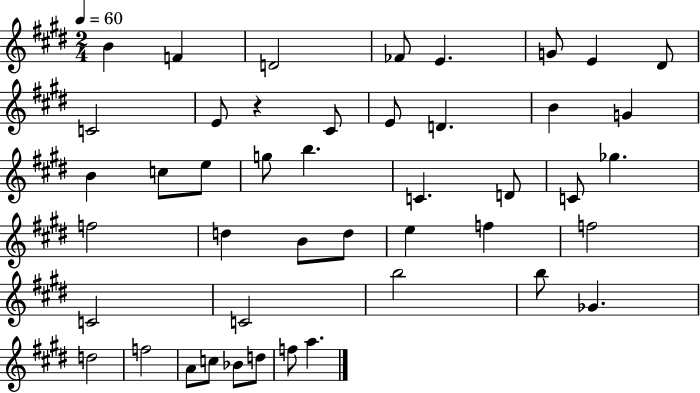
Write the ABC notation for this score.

X:1
T:
M:2/4
L:1/8
Q:1/4=60
K:E
B2 =F2 | =D4 | _F E3 | =G E2 D |
=C4 | E z2 C | E =D3 | B2 =G2 |
B2 =c e | =g b3 | =C3 =D | =C _g3 |
=f4 | =d2 B =d | e2 =f2 | =f4 |
=C4 | =C4 | b4 | b _G3 |
=d4 | =f4 | A =c _B =d | =f a3 |]